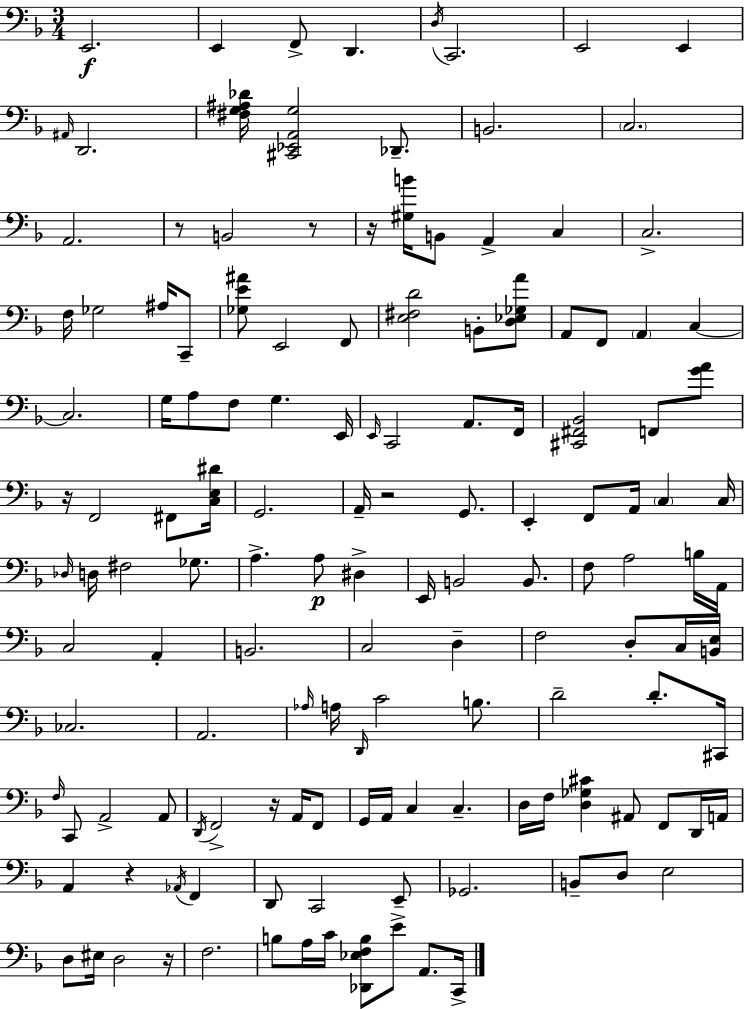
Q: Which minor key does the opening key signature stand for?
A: D minor